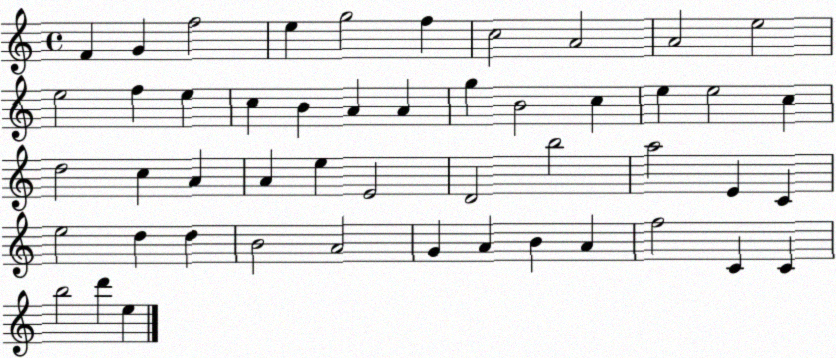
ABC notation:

X:1
T:
M:C
L:1/8
K:C
F2 G2 f4 | e2 g4 f2 | c4 A4 | A4 e4 |
e4 f2 e2 | c2 B2 A2 A2 | g2 B4 c2 | e2 e4 c2 |
d4 c2 A2 | A2 e2 E4 | D4 b4 | a4 E2 C2 |
e4 d2 d2 | B4 A4 | G2 A2 B2 A2 | f4 C2 C2 |
b4 d'2 e2 |]